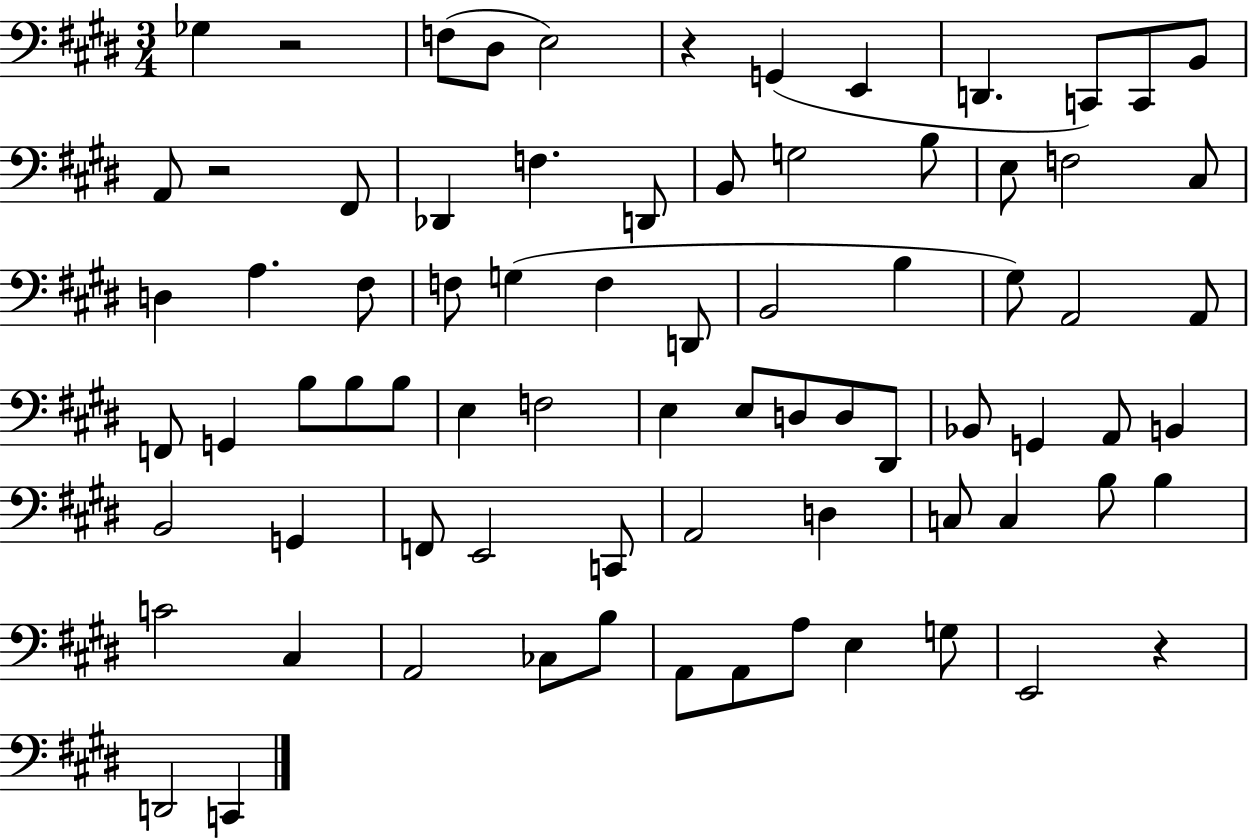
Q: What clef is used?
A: bass